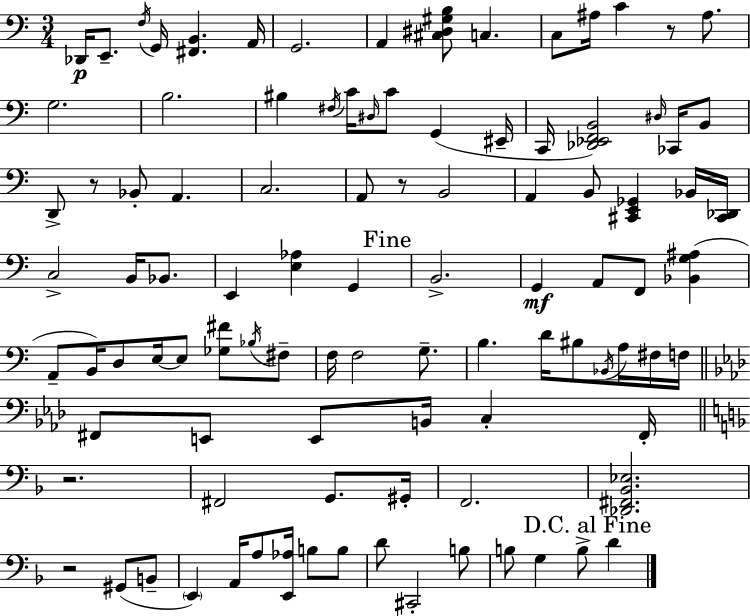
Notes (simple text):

Db2/s E2/e. {F3/s} G2/s [F#2,B2]/q. A2/s G2/h. A2/q [C#3,D#3,G#3,B3]/e C3/q. C3/e A#3/s C4/q R/e A#3/e. G3/h. B3/h. B#3/q {F#3/s} C4/s {D#3/s} C4/e G2/q E#2/s C2/s [Db2,Eb2,F2,B2]/h {D#3/s} Cb2/s B2/e D2/e R/e Bb2/e A2/q. C3/h. A2/e R/e B2/h A2/q B2/e [C#2,E2,Gb2]/q Bb2/s [C#2,Db2]/s C3/h B2/s Bb2/e. E2/q [E3,Ab3]/q G2/q B2/h. G2/q A2/e F2/e [Bb2,G3,A#3]/q A2/e B2/s D3/e E3/s E3/e [Gb3,F#4]/e {Bb3/s} F#3/e F3/s F3/h G3/e. B3/q. D4/s B#3/e {Bb2/s} A3/s F#3/s F3/s F#2/e E2/e E2/e B2/s C3/q F#2/s R/h. F#2/h G2/e. G#2/s F2/h. [Db2,F#2,Bb2,Eb3]/h. R/h G#2/e B2/e E2/q A2/s A3/e [E2,Ab3]/s B3/e B3/e D4/e C#2/h B3/e B3/e G3/q B3/e D4/q